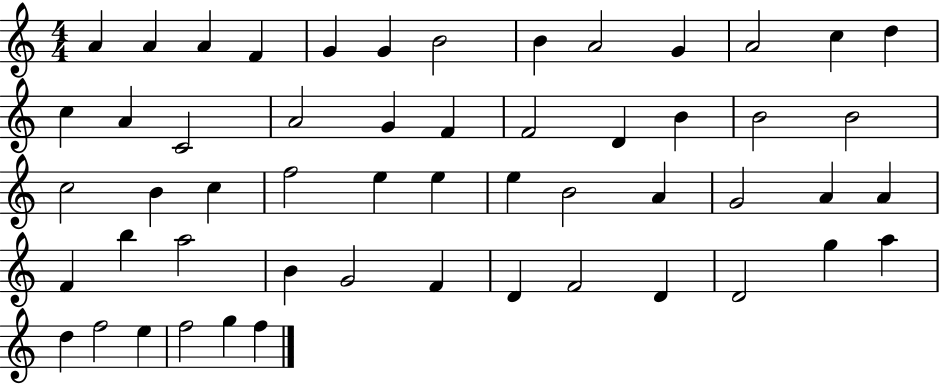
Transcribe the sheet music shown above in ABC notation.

X:1
T:
M:4/4
L:1/8
K:C
A2 A2 A2 F2 | G2 G2 B4 | B2 A4 G2 | A4 c2 d2 |
c2 A2 C4 | A4 G2 F2 | F4 D2 B2 | B4 B4 |
c4 B2 c2 | f4 e2 e2 | e2 B4 A2 | G4 A2 A2 |
F2 b2 a4 | B2 G4 F2 | D2 F4 D2 | D4 g2 a2 |
d2 f4 e2 | f4 g2 f2 |]